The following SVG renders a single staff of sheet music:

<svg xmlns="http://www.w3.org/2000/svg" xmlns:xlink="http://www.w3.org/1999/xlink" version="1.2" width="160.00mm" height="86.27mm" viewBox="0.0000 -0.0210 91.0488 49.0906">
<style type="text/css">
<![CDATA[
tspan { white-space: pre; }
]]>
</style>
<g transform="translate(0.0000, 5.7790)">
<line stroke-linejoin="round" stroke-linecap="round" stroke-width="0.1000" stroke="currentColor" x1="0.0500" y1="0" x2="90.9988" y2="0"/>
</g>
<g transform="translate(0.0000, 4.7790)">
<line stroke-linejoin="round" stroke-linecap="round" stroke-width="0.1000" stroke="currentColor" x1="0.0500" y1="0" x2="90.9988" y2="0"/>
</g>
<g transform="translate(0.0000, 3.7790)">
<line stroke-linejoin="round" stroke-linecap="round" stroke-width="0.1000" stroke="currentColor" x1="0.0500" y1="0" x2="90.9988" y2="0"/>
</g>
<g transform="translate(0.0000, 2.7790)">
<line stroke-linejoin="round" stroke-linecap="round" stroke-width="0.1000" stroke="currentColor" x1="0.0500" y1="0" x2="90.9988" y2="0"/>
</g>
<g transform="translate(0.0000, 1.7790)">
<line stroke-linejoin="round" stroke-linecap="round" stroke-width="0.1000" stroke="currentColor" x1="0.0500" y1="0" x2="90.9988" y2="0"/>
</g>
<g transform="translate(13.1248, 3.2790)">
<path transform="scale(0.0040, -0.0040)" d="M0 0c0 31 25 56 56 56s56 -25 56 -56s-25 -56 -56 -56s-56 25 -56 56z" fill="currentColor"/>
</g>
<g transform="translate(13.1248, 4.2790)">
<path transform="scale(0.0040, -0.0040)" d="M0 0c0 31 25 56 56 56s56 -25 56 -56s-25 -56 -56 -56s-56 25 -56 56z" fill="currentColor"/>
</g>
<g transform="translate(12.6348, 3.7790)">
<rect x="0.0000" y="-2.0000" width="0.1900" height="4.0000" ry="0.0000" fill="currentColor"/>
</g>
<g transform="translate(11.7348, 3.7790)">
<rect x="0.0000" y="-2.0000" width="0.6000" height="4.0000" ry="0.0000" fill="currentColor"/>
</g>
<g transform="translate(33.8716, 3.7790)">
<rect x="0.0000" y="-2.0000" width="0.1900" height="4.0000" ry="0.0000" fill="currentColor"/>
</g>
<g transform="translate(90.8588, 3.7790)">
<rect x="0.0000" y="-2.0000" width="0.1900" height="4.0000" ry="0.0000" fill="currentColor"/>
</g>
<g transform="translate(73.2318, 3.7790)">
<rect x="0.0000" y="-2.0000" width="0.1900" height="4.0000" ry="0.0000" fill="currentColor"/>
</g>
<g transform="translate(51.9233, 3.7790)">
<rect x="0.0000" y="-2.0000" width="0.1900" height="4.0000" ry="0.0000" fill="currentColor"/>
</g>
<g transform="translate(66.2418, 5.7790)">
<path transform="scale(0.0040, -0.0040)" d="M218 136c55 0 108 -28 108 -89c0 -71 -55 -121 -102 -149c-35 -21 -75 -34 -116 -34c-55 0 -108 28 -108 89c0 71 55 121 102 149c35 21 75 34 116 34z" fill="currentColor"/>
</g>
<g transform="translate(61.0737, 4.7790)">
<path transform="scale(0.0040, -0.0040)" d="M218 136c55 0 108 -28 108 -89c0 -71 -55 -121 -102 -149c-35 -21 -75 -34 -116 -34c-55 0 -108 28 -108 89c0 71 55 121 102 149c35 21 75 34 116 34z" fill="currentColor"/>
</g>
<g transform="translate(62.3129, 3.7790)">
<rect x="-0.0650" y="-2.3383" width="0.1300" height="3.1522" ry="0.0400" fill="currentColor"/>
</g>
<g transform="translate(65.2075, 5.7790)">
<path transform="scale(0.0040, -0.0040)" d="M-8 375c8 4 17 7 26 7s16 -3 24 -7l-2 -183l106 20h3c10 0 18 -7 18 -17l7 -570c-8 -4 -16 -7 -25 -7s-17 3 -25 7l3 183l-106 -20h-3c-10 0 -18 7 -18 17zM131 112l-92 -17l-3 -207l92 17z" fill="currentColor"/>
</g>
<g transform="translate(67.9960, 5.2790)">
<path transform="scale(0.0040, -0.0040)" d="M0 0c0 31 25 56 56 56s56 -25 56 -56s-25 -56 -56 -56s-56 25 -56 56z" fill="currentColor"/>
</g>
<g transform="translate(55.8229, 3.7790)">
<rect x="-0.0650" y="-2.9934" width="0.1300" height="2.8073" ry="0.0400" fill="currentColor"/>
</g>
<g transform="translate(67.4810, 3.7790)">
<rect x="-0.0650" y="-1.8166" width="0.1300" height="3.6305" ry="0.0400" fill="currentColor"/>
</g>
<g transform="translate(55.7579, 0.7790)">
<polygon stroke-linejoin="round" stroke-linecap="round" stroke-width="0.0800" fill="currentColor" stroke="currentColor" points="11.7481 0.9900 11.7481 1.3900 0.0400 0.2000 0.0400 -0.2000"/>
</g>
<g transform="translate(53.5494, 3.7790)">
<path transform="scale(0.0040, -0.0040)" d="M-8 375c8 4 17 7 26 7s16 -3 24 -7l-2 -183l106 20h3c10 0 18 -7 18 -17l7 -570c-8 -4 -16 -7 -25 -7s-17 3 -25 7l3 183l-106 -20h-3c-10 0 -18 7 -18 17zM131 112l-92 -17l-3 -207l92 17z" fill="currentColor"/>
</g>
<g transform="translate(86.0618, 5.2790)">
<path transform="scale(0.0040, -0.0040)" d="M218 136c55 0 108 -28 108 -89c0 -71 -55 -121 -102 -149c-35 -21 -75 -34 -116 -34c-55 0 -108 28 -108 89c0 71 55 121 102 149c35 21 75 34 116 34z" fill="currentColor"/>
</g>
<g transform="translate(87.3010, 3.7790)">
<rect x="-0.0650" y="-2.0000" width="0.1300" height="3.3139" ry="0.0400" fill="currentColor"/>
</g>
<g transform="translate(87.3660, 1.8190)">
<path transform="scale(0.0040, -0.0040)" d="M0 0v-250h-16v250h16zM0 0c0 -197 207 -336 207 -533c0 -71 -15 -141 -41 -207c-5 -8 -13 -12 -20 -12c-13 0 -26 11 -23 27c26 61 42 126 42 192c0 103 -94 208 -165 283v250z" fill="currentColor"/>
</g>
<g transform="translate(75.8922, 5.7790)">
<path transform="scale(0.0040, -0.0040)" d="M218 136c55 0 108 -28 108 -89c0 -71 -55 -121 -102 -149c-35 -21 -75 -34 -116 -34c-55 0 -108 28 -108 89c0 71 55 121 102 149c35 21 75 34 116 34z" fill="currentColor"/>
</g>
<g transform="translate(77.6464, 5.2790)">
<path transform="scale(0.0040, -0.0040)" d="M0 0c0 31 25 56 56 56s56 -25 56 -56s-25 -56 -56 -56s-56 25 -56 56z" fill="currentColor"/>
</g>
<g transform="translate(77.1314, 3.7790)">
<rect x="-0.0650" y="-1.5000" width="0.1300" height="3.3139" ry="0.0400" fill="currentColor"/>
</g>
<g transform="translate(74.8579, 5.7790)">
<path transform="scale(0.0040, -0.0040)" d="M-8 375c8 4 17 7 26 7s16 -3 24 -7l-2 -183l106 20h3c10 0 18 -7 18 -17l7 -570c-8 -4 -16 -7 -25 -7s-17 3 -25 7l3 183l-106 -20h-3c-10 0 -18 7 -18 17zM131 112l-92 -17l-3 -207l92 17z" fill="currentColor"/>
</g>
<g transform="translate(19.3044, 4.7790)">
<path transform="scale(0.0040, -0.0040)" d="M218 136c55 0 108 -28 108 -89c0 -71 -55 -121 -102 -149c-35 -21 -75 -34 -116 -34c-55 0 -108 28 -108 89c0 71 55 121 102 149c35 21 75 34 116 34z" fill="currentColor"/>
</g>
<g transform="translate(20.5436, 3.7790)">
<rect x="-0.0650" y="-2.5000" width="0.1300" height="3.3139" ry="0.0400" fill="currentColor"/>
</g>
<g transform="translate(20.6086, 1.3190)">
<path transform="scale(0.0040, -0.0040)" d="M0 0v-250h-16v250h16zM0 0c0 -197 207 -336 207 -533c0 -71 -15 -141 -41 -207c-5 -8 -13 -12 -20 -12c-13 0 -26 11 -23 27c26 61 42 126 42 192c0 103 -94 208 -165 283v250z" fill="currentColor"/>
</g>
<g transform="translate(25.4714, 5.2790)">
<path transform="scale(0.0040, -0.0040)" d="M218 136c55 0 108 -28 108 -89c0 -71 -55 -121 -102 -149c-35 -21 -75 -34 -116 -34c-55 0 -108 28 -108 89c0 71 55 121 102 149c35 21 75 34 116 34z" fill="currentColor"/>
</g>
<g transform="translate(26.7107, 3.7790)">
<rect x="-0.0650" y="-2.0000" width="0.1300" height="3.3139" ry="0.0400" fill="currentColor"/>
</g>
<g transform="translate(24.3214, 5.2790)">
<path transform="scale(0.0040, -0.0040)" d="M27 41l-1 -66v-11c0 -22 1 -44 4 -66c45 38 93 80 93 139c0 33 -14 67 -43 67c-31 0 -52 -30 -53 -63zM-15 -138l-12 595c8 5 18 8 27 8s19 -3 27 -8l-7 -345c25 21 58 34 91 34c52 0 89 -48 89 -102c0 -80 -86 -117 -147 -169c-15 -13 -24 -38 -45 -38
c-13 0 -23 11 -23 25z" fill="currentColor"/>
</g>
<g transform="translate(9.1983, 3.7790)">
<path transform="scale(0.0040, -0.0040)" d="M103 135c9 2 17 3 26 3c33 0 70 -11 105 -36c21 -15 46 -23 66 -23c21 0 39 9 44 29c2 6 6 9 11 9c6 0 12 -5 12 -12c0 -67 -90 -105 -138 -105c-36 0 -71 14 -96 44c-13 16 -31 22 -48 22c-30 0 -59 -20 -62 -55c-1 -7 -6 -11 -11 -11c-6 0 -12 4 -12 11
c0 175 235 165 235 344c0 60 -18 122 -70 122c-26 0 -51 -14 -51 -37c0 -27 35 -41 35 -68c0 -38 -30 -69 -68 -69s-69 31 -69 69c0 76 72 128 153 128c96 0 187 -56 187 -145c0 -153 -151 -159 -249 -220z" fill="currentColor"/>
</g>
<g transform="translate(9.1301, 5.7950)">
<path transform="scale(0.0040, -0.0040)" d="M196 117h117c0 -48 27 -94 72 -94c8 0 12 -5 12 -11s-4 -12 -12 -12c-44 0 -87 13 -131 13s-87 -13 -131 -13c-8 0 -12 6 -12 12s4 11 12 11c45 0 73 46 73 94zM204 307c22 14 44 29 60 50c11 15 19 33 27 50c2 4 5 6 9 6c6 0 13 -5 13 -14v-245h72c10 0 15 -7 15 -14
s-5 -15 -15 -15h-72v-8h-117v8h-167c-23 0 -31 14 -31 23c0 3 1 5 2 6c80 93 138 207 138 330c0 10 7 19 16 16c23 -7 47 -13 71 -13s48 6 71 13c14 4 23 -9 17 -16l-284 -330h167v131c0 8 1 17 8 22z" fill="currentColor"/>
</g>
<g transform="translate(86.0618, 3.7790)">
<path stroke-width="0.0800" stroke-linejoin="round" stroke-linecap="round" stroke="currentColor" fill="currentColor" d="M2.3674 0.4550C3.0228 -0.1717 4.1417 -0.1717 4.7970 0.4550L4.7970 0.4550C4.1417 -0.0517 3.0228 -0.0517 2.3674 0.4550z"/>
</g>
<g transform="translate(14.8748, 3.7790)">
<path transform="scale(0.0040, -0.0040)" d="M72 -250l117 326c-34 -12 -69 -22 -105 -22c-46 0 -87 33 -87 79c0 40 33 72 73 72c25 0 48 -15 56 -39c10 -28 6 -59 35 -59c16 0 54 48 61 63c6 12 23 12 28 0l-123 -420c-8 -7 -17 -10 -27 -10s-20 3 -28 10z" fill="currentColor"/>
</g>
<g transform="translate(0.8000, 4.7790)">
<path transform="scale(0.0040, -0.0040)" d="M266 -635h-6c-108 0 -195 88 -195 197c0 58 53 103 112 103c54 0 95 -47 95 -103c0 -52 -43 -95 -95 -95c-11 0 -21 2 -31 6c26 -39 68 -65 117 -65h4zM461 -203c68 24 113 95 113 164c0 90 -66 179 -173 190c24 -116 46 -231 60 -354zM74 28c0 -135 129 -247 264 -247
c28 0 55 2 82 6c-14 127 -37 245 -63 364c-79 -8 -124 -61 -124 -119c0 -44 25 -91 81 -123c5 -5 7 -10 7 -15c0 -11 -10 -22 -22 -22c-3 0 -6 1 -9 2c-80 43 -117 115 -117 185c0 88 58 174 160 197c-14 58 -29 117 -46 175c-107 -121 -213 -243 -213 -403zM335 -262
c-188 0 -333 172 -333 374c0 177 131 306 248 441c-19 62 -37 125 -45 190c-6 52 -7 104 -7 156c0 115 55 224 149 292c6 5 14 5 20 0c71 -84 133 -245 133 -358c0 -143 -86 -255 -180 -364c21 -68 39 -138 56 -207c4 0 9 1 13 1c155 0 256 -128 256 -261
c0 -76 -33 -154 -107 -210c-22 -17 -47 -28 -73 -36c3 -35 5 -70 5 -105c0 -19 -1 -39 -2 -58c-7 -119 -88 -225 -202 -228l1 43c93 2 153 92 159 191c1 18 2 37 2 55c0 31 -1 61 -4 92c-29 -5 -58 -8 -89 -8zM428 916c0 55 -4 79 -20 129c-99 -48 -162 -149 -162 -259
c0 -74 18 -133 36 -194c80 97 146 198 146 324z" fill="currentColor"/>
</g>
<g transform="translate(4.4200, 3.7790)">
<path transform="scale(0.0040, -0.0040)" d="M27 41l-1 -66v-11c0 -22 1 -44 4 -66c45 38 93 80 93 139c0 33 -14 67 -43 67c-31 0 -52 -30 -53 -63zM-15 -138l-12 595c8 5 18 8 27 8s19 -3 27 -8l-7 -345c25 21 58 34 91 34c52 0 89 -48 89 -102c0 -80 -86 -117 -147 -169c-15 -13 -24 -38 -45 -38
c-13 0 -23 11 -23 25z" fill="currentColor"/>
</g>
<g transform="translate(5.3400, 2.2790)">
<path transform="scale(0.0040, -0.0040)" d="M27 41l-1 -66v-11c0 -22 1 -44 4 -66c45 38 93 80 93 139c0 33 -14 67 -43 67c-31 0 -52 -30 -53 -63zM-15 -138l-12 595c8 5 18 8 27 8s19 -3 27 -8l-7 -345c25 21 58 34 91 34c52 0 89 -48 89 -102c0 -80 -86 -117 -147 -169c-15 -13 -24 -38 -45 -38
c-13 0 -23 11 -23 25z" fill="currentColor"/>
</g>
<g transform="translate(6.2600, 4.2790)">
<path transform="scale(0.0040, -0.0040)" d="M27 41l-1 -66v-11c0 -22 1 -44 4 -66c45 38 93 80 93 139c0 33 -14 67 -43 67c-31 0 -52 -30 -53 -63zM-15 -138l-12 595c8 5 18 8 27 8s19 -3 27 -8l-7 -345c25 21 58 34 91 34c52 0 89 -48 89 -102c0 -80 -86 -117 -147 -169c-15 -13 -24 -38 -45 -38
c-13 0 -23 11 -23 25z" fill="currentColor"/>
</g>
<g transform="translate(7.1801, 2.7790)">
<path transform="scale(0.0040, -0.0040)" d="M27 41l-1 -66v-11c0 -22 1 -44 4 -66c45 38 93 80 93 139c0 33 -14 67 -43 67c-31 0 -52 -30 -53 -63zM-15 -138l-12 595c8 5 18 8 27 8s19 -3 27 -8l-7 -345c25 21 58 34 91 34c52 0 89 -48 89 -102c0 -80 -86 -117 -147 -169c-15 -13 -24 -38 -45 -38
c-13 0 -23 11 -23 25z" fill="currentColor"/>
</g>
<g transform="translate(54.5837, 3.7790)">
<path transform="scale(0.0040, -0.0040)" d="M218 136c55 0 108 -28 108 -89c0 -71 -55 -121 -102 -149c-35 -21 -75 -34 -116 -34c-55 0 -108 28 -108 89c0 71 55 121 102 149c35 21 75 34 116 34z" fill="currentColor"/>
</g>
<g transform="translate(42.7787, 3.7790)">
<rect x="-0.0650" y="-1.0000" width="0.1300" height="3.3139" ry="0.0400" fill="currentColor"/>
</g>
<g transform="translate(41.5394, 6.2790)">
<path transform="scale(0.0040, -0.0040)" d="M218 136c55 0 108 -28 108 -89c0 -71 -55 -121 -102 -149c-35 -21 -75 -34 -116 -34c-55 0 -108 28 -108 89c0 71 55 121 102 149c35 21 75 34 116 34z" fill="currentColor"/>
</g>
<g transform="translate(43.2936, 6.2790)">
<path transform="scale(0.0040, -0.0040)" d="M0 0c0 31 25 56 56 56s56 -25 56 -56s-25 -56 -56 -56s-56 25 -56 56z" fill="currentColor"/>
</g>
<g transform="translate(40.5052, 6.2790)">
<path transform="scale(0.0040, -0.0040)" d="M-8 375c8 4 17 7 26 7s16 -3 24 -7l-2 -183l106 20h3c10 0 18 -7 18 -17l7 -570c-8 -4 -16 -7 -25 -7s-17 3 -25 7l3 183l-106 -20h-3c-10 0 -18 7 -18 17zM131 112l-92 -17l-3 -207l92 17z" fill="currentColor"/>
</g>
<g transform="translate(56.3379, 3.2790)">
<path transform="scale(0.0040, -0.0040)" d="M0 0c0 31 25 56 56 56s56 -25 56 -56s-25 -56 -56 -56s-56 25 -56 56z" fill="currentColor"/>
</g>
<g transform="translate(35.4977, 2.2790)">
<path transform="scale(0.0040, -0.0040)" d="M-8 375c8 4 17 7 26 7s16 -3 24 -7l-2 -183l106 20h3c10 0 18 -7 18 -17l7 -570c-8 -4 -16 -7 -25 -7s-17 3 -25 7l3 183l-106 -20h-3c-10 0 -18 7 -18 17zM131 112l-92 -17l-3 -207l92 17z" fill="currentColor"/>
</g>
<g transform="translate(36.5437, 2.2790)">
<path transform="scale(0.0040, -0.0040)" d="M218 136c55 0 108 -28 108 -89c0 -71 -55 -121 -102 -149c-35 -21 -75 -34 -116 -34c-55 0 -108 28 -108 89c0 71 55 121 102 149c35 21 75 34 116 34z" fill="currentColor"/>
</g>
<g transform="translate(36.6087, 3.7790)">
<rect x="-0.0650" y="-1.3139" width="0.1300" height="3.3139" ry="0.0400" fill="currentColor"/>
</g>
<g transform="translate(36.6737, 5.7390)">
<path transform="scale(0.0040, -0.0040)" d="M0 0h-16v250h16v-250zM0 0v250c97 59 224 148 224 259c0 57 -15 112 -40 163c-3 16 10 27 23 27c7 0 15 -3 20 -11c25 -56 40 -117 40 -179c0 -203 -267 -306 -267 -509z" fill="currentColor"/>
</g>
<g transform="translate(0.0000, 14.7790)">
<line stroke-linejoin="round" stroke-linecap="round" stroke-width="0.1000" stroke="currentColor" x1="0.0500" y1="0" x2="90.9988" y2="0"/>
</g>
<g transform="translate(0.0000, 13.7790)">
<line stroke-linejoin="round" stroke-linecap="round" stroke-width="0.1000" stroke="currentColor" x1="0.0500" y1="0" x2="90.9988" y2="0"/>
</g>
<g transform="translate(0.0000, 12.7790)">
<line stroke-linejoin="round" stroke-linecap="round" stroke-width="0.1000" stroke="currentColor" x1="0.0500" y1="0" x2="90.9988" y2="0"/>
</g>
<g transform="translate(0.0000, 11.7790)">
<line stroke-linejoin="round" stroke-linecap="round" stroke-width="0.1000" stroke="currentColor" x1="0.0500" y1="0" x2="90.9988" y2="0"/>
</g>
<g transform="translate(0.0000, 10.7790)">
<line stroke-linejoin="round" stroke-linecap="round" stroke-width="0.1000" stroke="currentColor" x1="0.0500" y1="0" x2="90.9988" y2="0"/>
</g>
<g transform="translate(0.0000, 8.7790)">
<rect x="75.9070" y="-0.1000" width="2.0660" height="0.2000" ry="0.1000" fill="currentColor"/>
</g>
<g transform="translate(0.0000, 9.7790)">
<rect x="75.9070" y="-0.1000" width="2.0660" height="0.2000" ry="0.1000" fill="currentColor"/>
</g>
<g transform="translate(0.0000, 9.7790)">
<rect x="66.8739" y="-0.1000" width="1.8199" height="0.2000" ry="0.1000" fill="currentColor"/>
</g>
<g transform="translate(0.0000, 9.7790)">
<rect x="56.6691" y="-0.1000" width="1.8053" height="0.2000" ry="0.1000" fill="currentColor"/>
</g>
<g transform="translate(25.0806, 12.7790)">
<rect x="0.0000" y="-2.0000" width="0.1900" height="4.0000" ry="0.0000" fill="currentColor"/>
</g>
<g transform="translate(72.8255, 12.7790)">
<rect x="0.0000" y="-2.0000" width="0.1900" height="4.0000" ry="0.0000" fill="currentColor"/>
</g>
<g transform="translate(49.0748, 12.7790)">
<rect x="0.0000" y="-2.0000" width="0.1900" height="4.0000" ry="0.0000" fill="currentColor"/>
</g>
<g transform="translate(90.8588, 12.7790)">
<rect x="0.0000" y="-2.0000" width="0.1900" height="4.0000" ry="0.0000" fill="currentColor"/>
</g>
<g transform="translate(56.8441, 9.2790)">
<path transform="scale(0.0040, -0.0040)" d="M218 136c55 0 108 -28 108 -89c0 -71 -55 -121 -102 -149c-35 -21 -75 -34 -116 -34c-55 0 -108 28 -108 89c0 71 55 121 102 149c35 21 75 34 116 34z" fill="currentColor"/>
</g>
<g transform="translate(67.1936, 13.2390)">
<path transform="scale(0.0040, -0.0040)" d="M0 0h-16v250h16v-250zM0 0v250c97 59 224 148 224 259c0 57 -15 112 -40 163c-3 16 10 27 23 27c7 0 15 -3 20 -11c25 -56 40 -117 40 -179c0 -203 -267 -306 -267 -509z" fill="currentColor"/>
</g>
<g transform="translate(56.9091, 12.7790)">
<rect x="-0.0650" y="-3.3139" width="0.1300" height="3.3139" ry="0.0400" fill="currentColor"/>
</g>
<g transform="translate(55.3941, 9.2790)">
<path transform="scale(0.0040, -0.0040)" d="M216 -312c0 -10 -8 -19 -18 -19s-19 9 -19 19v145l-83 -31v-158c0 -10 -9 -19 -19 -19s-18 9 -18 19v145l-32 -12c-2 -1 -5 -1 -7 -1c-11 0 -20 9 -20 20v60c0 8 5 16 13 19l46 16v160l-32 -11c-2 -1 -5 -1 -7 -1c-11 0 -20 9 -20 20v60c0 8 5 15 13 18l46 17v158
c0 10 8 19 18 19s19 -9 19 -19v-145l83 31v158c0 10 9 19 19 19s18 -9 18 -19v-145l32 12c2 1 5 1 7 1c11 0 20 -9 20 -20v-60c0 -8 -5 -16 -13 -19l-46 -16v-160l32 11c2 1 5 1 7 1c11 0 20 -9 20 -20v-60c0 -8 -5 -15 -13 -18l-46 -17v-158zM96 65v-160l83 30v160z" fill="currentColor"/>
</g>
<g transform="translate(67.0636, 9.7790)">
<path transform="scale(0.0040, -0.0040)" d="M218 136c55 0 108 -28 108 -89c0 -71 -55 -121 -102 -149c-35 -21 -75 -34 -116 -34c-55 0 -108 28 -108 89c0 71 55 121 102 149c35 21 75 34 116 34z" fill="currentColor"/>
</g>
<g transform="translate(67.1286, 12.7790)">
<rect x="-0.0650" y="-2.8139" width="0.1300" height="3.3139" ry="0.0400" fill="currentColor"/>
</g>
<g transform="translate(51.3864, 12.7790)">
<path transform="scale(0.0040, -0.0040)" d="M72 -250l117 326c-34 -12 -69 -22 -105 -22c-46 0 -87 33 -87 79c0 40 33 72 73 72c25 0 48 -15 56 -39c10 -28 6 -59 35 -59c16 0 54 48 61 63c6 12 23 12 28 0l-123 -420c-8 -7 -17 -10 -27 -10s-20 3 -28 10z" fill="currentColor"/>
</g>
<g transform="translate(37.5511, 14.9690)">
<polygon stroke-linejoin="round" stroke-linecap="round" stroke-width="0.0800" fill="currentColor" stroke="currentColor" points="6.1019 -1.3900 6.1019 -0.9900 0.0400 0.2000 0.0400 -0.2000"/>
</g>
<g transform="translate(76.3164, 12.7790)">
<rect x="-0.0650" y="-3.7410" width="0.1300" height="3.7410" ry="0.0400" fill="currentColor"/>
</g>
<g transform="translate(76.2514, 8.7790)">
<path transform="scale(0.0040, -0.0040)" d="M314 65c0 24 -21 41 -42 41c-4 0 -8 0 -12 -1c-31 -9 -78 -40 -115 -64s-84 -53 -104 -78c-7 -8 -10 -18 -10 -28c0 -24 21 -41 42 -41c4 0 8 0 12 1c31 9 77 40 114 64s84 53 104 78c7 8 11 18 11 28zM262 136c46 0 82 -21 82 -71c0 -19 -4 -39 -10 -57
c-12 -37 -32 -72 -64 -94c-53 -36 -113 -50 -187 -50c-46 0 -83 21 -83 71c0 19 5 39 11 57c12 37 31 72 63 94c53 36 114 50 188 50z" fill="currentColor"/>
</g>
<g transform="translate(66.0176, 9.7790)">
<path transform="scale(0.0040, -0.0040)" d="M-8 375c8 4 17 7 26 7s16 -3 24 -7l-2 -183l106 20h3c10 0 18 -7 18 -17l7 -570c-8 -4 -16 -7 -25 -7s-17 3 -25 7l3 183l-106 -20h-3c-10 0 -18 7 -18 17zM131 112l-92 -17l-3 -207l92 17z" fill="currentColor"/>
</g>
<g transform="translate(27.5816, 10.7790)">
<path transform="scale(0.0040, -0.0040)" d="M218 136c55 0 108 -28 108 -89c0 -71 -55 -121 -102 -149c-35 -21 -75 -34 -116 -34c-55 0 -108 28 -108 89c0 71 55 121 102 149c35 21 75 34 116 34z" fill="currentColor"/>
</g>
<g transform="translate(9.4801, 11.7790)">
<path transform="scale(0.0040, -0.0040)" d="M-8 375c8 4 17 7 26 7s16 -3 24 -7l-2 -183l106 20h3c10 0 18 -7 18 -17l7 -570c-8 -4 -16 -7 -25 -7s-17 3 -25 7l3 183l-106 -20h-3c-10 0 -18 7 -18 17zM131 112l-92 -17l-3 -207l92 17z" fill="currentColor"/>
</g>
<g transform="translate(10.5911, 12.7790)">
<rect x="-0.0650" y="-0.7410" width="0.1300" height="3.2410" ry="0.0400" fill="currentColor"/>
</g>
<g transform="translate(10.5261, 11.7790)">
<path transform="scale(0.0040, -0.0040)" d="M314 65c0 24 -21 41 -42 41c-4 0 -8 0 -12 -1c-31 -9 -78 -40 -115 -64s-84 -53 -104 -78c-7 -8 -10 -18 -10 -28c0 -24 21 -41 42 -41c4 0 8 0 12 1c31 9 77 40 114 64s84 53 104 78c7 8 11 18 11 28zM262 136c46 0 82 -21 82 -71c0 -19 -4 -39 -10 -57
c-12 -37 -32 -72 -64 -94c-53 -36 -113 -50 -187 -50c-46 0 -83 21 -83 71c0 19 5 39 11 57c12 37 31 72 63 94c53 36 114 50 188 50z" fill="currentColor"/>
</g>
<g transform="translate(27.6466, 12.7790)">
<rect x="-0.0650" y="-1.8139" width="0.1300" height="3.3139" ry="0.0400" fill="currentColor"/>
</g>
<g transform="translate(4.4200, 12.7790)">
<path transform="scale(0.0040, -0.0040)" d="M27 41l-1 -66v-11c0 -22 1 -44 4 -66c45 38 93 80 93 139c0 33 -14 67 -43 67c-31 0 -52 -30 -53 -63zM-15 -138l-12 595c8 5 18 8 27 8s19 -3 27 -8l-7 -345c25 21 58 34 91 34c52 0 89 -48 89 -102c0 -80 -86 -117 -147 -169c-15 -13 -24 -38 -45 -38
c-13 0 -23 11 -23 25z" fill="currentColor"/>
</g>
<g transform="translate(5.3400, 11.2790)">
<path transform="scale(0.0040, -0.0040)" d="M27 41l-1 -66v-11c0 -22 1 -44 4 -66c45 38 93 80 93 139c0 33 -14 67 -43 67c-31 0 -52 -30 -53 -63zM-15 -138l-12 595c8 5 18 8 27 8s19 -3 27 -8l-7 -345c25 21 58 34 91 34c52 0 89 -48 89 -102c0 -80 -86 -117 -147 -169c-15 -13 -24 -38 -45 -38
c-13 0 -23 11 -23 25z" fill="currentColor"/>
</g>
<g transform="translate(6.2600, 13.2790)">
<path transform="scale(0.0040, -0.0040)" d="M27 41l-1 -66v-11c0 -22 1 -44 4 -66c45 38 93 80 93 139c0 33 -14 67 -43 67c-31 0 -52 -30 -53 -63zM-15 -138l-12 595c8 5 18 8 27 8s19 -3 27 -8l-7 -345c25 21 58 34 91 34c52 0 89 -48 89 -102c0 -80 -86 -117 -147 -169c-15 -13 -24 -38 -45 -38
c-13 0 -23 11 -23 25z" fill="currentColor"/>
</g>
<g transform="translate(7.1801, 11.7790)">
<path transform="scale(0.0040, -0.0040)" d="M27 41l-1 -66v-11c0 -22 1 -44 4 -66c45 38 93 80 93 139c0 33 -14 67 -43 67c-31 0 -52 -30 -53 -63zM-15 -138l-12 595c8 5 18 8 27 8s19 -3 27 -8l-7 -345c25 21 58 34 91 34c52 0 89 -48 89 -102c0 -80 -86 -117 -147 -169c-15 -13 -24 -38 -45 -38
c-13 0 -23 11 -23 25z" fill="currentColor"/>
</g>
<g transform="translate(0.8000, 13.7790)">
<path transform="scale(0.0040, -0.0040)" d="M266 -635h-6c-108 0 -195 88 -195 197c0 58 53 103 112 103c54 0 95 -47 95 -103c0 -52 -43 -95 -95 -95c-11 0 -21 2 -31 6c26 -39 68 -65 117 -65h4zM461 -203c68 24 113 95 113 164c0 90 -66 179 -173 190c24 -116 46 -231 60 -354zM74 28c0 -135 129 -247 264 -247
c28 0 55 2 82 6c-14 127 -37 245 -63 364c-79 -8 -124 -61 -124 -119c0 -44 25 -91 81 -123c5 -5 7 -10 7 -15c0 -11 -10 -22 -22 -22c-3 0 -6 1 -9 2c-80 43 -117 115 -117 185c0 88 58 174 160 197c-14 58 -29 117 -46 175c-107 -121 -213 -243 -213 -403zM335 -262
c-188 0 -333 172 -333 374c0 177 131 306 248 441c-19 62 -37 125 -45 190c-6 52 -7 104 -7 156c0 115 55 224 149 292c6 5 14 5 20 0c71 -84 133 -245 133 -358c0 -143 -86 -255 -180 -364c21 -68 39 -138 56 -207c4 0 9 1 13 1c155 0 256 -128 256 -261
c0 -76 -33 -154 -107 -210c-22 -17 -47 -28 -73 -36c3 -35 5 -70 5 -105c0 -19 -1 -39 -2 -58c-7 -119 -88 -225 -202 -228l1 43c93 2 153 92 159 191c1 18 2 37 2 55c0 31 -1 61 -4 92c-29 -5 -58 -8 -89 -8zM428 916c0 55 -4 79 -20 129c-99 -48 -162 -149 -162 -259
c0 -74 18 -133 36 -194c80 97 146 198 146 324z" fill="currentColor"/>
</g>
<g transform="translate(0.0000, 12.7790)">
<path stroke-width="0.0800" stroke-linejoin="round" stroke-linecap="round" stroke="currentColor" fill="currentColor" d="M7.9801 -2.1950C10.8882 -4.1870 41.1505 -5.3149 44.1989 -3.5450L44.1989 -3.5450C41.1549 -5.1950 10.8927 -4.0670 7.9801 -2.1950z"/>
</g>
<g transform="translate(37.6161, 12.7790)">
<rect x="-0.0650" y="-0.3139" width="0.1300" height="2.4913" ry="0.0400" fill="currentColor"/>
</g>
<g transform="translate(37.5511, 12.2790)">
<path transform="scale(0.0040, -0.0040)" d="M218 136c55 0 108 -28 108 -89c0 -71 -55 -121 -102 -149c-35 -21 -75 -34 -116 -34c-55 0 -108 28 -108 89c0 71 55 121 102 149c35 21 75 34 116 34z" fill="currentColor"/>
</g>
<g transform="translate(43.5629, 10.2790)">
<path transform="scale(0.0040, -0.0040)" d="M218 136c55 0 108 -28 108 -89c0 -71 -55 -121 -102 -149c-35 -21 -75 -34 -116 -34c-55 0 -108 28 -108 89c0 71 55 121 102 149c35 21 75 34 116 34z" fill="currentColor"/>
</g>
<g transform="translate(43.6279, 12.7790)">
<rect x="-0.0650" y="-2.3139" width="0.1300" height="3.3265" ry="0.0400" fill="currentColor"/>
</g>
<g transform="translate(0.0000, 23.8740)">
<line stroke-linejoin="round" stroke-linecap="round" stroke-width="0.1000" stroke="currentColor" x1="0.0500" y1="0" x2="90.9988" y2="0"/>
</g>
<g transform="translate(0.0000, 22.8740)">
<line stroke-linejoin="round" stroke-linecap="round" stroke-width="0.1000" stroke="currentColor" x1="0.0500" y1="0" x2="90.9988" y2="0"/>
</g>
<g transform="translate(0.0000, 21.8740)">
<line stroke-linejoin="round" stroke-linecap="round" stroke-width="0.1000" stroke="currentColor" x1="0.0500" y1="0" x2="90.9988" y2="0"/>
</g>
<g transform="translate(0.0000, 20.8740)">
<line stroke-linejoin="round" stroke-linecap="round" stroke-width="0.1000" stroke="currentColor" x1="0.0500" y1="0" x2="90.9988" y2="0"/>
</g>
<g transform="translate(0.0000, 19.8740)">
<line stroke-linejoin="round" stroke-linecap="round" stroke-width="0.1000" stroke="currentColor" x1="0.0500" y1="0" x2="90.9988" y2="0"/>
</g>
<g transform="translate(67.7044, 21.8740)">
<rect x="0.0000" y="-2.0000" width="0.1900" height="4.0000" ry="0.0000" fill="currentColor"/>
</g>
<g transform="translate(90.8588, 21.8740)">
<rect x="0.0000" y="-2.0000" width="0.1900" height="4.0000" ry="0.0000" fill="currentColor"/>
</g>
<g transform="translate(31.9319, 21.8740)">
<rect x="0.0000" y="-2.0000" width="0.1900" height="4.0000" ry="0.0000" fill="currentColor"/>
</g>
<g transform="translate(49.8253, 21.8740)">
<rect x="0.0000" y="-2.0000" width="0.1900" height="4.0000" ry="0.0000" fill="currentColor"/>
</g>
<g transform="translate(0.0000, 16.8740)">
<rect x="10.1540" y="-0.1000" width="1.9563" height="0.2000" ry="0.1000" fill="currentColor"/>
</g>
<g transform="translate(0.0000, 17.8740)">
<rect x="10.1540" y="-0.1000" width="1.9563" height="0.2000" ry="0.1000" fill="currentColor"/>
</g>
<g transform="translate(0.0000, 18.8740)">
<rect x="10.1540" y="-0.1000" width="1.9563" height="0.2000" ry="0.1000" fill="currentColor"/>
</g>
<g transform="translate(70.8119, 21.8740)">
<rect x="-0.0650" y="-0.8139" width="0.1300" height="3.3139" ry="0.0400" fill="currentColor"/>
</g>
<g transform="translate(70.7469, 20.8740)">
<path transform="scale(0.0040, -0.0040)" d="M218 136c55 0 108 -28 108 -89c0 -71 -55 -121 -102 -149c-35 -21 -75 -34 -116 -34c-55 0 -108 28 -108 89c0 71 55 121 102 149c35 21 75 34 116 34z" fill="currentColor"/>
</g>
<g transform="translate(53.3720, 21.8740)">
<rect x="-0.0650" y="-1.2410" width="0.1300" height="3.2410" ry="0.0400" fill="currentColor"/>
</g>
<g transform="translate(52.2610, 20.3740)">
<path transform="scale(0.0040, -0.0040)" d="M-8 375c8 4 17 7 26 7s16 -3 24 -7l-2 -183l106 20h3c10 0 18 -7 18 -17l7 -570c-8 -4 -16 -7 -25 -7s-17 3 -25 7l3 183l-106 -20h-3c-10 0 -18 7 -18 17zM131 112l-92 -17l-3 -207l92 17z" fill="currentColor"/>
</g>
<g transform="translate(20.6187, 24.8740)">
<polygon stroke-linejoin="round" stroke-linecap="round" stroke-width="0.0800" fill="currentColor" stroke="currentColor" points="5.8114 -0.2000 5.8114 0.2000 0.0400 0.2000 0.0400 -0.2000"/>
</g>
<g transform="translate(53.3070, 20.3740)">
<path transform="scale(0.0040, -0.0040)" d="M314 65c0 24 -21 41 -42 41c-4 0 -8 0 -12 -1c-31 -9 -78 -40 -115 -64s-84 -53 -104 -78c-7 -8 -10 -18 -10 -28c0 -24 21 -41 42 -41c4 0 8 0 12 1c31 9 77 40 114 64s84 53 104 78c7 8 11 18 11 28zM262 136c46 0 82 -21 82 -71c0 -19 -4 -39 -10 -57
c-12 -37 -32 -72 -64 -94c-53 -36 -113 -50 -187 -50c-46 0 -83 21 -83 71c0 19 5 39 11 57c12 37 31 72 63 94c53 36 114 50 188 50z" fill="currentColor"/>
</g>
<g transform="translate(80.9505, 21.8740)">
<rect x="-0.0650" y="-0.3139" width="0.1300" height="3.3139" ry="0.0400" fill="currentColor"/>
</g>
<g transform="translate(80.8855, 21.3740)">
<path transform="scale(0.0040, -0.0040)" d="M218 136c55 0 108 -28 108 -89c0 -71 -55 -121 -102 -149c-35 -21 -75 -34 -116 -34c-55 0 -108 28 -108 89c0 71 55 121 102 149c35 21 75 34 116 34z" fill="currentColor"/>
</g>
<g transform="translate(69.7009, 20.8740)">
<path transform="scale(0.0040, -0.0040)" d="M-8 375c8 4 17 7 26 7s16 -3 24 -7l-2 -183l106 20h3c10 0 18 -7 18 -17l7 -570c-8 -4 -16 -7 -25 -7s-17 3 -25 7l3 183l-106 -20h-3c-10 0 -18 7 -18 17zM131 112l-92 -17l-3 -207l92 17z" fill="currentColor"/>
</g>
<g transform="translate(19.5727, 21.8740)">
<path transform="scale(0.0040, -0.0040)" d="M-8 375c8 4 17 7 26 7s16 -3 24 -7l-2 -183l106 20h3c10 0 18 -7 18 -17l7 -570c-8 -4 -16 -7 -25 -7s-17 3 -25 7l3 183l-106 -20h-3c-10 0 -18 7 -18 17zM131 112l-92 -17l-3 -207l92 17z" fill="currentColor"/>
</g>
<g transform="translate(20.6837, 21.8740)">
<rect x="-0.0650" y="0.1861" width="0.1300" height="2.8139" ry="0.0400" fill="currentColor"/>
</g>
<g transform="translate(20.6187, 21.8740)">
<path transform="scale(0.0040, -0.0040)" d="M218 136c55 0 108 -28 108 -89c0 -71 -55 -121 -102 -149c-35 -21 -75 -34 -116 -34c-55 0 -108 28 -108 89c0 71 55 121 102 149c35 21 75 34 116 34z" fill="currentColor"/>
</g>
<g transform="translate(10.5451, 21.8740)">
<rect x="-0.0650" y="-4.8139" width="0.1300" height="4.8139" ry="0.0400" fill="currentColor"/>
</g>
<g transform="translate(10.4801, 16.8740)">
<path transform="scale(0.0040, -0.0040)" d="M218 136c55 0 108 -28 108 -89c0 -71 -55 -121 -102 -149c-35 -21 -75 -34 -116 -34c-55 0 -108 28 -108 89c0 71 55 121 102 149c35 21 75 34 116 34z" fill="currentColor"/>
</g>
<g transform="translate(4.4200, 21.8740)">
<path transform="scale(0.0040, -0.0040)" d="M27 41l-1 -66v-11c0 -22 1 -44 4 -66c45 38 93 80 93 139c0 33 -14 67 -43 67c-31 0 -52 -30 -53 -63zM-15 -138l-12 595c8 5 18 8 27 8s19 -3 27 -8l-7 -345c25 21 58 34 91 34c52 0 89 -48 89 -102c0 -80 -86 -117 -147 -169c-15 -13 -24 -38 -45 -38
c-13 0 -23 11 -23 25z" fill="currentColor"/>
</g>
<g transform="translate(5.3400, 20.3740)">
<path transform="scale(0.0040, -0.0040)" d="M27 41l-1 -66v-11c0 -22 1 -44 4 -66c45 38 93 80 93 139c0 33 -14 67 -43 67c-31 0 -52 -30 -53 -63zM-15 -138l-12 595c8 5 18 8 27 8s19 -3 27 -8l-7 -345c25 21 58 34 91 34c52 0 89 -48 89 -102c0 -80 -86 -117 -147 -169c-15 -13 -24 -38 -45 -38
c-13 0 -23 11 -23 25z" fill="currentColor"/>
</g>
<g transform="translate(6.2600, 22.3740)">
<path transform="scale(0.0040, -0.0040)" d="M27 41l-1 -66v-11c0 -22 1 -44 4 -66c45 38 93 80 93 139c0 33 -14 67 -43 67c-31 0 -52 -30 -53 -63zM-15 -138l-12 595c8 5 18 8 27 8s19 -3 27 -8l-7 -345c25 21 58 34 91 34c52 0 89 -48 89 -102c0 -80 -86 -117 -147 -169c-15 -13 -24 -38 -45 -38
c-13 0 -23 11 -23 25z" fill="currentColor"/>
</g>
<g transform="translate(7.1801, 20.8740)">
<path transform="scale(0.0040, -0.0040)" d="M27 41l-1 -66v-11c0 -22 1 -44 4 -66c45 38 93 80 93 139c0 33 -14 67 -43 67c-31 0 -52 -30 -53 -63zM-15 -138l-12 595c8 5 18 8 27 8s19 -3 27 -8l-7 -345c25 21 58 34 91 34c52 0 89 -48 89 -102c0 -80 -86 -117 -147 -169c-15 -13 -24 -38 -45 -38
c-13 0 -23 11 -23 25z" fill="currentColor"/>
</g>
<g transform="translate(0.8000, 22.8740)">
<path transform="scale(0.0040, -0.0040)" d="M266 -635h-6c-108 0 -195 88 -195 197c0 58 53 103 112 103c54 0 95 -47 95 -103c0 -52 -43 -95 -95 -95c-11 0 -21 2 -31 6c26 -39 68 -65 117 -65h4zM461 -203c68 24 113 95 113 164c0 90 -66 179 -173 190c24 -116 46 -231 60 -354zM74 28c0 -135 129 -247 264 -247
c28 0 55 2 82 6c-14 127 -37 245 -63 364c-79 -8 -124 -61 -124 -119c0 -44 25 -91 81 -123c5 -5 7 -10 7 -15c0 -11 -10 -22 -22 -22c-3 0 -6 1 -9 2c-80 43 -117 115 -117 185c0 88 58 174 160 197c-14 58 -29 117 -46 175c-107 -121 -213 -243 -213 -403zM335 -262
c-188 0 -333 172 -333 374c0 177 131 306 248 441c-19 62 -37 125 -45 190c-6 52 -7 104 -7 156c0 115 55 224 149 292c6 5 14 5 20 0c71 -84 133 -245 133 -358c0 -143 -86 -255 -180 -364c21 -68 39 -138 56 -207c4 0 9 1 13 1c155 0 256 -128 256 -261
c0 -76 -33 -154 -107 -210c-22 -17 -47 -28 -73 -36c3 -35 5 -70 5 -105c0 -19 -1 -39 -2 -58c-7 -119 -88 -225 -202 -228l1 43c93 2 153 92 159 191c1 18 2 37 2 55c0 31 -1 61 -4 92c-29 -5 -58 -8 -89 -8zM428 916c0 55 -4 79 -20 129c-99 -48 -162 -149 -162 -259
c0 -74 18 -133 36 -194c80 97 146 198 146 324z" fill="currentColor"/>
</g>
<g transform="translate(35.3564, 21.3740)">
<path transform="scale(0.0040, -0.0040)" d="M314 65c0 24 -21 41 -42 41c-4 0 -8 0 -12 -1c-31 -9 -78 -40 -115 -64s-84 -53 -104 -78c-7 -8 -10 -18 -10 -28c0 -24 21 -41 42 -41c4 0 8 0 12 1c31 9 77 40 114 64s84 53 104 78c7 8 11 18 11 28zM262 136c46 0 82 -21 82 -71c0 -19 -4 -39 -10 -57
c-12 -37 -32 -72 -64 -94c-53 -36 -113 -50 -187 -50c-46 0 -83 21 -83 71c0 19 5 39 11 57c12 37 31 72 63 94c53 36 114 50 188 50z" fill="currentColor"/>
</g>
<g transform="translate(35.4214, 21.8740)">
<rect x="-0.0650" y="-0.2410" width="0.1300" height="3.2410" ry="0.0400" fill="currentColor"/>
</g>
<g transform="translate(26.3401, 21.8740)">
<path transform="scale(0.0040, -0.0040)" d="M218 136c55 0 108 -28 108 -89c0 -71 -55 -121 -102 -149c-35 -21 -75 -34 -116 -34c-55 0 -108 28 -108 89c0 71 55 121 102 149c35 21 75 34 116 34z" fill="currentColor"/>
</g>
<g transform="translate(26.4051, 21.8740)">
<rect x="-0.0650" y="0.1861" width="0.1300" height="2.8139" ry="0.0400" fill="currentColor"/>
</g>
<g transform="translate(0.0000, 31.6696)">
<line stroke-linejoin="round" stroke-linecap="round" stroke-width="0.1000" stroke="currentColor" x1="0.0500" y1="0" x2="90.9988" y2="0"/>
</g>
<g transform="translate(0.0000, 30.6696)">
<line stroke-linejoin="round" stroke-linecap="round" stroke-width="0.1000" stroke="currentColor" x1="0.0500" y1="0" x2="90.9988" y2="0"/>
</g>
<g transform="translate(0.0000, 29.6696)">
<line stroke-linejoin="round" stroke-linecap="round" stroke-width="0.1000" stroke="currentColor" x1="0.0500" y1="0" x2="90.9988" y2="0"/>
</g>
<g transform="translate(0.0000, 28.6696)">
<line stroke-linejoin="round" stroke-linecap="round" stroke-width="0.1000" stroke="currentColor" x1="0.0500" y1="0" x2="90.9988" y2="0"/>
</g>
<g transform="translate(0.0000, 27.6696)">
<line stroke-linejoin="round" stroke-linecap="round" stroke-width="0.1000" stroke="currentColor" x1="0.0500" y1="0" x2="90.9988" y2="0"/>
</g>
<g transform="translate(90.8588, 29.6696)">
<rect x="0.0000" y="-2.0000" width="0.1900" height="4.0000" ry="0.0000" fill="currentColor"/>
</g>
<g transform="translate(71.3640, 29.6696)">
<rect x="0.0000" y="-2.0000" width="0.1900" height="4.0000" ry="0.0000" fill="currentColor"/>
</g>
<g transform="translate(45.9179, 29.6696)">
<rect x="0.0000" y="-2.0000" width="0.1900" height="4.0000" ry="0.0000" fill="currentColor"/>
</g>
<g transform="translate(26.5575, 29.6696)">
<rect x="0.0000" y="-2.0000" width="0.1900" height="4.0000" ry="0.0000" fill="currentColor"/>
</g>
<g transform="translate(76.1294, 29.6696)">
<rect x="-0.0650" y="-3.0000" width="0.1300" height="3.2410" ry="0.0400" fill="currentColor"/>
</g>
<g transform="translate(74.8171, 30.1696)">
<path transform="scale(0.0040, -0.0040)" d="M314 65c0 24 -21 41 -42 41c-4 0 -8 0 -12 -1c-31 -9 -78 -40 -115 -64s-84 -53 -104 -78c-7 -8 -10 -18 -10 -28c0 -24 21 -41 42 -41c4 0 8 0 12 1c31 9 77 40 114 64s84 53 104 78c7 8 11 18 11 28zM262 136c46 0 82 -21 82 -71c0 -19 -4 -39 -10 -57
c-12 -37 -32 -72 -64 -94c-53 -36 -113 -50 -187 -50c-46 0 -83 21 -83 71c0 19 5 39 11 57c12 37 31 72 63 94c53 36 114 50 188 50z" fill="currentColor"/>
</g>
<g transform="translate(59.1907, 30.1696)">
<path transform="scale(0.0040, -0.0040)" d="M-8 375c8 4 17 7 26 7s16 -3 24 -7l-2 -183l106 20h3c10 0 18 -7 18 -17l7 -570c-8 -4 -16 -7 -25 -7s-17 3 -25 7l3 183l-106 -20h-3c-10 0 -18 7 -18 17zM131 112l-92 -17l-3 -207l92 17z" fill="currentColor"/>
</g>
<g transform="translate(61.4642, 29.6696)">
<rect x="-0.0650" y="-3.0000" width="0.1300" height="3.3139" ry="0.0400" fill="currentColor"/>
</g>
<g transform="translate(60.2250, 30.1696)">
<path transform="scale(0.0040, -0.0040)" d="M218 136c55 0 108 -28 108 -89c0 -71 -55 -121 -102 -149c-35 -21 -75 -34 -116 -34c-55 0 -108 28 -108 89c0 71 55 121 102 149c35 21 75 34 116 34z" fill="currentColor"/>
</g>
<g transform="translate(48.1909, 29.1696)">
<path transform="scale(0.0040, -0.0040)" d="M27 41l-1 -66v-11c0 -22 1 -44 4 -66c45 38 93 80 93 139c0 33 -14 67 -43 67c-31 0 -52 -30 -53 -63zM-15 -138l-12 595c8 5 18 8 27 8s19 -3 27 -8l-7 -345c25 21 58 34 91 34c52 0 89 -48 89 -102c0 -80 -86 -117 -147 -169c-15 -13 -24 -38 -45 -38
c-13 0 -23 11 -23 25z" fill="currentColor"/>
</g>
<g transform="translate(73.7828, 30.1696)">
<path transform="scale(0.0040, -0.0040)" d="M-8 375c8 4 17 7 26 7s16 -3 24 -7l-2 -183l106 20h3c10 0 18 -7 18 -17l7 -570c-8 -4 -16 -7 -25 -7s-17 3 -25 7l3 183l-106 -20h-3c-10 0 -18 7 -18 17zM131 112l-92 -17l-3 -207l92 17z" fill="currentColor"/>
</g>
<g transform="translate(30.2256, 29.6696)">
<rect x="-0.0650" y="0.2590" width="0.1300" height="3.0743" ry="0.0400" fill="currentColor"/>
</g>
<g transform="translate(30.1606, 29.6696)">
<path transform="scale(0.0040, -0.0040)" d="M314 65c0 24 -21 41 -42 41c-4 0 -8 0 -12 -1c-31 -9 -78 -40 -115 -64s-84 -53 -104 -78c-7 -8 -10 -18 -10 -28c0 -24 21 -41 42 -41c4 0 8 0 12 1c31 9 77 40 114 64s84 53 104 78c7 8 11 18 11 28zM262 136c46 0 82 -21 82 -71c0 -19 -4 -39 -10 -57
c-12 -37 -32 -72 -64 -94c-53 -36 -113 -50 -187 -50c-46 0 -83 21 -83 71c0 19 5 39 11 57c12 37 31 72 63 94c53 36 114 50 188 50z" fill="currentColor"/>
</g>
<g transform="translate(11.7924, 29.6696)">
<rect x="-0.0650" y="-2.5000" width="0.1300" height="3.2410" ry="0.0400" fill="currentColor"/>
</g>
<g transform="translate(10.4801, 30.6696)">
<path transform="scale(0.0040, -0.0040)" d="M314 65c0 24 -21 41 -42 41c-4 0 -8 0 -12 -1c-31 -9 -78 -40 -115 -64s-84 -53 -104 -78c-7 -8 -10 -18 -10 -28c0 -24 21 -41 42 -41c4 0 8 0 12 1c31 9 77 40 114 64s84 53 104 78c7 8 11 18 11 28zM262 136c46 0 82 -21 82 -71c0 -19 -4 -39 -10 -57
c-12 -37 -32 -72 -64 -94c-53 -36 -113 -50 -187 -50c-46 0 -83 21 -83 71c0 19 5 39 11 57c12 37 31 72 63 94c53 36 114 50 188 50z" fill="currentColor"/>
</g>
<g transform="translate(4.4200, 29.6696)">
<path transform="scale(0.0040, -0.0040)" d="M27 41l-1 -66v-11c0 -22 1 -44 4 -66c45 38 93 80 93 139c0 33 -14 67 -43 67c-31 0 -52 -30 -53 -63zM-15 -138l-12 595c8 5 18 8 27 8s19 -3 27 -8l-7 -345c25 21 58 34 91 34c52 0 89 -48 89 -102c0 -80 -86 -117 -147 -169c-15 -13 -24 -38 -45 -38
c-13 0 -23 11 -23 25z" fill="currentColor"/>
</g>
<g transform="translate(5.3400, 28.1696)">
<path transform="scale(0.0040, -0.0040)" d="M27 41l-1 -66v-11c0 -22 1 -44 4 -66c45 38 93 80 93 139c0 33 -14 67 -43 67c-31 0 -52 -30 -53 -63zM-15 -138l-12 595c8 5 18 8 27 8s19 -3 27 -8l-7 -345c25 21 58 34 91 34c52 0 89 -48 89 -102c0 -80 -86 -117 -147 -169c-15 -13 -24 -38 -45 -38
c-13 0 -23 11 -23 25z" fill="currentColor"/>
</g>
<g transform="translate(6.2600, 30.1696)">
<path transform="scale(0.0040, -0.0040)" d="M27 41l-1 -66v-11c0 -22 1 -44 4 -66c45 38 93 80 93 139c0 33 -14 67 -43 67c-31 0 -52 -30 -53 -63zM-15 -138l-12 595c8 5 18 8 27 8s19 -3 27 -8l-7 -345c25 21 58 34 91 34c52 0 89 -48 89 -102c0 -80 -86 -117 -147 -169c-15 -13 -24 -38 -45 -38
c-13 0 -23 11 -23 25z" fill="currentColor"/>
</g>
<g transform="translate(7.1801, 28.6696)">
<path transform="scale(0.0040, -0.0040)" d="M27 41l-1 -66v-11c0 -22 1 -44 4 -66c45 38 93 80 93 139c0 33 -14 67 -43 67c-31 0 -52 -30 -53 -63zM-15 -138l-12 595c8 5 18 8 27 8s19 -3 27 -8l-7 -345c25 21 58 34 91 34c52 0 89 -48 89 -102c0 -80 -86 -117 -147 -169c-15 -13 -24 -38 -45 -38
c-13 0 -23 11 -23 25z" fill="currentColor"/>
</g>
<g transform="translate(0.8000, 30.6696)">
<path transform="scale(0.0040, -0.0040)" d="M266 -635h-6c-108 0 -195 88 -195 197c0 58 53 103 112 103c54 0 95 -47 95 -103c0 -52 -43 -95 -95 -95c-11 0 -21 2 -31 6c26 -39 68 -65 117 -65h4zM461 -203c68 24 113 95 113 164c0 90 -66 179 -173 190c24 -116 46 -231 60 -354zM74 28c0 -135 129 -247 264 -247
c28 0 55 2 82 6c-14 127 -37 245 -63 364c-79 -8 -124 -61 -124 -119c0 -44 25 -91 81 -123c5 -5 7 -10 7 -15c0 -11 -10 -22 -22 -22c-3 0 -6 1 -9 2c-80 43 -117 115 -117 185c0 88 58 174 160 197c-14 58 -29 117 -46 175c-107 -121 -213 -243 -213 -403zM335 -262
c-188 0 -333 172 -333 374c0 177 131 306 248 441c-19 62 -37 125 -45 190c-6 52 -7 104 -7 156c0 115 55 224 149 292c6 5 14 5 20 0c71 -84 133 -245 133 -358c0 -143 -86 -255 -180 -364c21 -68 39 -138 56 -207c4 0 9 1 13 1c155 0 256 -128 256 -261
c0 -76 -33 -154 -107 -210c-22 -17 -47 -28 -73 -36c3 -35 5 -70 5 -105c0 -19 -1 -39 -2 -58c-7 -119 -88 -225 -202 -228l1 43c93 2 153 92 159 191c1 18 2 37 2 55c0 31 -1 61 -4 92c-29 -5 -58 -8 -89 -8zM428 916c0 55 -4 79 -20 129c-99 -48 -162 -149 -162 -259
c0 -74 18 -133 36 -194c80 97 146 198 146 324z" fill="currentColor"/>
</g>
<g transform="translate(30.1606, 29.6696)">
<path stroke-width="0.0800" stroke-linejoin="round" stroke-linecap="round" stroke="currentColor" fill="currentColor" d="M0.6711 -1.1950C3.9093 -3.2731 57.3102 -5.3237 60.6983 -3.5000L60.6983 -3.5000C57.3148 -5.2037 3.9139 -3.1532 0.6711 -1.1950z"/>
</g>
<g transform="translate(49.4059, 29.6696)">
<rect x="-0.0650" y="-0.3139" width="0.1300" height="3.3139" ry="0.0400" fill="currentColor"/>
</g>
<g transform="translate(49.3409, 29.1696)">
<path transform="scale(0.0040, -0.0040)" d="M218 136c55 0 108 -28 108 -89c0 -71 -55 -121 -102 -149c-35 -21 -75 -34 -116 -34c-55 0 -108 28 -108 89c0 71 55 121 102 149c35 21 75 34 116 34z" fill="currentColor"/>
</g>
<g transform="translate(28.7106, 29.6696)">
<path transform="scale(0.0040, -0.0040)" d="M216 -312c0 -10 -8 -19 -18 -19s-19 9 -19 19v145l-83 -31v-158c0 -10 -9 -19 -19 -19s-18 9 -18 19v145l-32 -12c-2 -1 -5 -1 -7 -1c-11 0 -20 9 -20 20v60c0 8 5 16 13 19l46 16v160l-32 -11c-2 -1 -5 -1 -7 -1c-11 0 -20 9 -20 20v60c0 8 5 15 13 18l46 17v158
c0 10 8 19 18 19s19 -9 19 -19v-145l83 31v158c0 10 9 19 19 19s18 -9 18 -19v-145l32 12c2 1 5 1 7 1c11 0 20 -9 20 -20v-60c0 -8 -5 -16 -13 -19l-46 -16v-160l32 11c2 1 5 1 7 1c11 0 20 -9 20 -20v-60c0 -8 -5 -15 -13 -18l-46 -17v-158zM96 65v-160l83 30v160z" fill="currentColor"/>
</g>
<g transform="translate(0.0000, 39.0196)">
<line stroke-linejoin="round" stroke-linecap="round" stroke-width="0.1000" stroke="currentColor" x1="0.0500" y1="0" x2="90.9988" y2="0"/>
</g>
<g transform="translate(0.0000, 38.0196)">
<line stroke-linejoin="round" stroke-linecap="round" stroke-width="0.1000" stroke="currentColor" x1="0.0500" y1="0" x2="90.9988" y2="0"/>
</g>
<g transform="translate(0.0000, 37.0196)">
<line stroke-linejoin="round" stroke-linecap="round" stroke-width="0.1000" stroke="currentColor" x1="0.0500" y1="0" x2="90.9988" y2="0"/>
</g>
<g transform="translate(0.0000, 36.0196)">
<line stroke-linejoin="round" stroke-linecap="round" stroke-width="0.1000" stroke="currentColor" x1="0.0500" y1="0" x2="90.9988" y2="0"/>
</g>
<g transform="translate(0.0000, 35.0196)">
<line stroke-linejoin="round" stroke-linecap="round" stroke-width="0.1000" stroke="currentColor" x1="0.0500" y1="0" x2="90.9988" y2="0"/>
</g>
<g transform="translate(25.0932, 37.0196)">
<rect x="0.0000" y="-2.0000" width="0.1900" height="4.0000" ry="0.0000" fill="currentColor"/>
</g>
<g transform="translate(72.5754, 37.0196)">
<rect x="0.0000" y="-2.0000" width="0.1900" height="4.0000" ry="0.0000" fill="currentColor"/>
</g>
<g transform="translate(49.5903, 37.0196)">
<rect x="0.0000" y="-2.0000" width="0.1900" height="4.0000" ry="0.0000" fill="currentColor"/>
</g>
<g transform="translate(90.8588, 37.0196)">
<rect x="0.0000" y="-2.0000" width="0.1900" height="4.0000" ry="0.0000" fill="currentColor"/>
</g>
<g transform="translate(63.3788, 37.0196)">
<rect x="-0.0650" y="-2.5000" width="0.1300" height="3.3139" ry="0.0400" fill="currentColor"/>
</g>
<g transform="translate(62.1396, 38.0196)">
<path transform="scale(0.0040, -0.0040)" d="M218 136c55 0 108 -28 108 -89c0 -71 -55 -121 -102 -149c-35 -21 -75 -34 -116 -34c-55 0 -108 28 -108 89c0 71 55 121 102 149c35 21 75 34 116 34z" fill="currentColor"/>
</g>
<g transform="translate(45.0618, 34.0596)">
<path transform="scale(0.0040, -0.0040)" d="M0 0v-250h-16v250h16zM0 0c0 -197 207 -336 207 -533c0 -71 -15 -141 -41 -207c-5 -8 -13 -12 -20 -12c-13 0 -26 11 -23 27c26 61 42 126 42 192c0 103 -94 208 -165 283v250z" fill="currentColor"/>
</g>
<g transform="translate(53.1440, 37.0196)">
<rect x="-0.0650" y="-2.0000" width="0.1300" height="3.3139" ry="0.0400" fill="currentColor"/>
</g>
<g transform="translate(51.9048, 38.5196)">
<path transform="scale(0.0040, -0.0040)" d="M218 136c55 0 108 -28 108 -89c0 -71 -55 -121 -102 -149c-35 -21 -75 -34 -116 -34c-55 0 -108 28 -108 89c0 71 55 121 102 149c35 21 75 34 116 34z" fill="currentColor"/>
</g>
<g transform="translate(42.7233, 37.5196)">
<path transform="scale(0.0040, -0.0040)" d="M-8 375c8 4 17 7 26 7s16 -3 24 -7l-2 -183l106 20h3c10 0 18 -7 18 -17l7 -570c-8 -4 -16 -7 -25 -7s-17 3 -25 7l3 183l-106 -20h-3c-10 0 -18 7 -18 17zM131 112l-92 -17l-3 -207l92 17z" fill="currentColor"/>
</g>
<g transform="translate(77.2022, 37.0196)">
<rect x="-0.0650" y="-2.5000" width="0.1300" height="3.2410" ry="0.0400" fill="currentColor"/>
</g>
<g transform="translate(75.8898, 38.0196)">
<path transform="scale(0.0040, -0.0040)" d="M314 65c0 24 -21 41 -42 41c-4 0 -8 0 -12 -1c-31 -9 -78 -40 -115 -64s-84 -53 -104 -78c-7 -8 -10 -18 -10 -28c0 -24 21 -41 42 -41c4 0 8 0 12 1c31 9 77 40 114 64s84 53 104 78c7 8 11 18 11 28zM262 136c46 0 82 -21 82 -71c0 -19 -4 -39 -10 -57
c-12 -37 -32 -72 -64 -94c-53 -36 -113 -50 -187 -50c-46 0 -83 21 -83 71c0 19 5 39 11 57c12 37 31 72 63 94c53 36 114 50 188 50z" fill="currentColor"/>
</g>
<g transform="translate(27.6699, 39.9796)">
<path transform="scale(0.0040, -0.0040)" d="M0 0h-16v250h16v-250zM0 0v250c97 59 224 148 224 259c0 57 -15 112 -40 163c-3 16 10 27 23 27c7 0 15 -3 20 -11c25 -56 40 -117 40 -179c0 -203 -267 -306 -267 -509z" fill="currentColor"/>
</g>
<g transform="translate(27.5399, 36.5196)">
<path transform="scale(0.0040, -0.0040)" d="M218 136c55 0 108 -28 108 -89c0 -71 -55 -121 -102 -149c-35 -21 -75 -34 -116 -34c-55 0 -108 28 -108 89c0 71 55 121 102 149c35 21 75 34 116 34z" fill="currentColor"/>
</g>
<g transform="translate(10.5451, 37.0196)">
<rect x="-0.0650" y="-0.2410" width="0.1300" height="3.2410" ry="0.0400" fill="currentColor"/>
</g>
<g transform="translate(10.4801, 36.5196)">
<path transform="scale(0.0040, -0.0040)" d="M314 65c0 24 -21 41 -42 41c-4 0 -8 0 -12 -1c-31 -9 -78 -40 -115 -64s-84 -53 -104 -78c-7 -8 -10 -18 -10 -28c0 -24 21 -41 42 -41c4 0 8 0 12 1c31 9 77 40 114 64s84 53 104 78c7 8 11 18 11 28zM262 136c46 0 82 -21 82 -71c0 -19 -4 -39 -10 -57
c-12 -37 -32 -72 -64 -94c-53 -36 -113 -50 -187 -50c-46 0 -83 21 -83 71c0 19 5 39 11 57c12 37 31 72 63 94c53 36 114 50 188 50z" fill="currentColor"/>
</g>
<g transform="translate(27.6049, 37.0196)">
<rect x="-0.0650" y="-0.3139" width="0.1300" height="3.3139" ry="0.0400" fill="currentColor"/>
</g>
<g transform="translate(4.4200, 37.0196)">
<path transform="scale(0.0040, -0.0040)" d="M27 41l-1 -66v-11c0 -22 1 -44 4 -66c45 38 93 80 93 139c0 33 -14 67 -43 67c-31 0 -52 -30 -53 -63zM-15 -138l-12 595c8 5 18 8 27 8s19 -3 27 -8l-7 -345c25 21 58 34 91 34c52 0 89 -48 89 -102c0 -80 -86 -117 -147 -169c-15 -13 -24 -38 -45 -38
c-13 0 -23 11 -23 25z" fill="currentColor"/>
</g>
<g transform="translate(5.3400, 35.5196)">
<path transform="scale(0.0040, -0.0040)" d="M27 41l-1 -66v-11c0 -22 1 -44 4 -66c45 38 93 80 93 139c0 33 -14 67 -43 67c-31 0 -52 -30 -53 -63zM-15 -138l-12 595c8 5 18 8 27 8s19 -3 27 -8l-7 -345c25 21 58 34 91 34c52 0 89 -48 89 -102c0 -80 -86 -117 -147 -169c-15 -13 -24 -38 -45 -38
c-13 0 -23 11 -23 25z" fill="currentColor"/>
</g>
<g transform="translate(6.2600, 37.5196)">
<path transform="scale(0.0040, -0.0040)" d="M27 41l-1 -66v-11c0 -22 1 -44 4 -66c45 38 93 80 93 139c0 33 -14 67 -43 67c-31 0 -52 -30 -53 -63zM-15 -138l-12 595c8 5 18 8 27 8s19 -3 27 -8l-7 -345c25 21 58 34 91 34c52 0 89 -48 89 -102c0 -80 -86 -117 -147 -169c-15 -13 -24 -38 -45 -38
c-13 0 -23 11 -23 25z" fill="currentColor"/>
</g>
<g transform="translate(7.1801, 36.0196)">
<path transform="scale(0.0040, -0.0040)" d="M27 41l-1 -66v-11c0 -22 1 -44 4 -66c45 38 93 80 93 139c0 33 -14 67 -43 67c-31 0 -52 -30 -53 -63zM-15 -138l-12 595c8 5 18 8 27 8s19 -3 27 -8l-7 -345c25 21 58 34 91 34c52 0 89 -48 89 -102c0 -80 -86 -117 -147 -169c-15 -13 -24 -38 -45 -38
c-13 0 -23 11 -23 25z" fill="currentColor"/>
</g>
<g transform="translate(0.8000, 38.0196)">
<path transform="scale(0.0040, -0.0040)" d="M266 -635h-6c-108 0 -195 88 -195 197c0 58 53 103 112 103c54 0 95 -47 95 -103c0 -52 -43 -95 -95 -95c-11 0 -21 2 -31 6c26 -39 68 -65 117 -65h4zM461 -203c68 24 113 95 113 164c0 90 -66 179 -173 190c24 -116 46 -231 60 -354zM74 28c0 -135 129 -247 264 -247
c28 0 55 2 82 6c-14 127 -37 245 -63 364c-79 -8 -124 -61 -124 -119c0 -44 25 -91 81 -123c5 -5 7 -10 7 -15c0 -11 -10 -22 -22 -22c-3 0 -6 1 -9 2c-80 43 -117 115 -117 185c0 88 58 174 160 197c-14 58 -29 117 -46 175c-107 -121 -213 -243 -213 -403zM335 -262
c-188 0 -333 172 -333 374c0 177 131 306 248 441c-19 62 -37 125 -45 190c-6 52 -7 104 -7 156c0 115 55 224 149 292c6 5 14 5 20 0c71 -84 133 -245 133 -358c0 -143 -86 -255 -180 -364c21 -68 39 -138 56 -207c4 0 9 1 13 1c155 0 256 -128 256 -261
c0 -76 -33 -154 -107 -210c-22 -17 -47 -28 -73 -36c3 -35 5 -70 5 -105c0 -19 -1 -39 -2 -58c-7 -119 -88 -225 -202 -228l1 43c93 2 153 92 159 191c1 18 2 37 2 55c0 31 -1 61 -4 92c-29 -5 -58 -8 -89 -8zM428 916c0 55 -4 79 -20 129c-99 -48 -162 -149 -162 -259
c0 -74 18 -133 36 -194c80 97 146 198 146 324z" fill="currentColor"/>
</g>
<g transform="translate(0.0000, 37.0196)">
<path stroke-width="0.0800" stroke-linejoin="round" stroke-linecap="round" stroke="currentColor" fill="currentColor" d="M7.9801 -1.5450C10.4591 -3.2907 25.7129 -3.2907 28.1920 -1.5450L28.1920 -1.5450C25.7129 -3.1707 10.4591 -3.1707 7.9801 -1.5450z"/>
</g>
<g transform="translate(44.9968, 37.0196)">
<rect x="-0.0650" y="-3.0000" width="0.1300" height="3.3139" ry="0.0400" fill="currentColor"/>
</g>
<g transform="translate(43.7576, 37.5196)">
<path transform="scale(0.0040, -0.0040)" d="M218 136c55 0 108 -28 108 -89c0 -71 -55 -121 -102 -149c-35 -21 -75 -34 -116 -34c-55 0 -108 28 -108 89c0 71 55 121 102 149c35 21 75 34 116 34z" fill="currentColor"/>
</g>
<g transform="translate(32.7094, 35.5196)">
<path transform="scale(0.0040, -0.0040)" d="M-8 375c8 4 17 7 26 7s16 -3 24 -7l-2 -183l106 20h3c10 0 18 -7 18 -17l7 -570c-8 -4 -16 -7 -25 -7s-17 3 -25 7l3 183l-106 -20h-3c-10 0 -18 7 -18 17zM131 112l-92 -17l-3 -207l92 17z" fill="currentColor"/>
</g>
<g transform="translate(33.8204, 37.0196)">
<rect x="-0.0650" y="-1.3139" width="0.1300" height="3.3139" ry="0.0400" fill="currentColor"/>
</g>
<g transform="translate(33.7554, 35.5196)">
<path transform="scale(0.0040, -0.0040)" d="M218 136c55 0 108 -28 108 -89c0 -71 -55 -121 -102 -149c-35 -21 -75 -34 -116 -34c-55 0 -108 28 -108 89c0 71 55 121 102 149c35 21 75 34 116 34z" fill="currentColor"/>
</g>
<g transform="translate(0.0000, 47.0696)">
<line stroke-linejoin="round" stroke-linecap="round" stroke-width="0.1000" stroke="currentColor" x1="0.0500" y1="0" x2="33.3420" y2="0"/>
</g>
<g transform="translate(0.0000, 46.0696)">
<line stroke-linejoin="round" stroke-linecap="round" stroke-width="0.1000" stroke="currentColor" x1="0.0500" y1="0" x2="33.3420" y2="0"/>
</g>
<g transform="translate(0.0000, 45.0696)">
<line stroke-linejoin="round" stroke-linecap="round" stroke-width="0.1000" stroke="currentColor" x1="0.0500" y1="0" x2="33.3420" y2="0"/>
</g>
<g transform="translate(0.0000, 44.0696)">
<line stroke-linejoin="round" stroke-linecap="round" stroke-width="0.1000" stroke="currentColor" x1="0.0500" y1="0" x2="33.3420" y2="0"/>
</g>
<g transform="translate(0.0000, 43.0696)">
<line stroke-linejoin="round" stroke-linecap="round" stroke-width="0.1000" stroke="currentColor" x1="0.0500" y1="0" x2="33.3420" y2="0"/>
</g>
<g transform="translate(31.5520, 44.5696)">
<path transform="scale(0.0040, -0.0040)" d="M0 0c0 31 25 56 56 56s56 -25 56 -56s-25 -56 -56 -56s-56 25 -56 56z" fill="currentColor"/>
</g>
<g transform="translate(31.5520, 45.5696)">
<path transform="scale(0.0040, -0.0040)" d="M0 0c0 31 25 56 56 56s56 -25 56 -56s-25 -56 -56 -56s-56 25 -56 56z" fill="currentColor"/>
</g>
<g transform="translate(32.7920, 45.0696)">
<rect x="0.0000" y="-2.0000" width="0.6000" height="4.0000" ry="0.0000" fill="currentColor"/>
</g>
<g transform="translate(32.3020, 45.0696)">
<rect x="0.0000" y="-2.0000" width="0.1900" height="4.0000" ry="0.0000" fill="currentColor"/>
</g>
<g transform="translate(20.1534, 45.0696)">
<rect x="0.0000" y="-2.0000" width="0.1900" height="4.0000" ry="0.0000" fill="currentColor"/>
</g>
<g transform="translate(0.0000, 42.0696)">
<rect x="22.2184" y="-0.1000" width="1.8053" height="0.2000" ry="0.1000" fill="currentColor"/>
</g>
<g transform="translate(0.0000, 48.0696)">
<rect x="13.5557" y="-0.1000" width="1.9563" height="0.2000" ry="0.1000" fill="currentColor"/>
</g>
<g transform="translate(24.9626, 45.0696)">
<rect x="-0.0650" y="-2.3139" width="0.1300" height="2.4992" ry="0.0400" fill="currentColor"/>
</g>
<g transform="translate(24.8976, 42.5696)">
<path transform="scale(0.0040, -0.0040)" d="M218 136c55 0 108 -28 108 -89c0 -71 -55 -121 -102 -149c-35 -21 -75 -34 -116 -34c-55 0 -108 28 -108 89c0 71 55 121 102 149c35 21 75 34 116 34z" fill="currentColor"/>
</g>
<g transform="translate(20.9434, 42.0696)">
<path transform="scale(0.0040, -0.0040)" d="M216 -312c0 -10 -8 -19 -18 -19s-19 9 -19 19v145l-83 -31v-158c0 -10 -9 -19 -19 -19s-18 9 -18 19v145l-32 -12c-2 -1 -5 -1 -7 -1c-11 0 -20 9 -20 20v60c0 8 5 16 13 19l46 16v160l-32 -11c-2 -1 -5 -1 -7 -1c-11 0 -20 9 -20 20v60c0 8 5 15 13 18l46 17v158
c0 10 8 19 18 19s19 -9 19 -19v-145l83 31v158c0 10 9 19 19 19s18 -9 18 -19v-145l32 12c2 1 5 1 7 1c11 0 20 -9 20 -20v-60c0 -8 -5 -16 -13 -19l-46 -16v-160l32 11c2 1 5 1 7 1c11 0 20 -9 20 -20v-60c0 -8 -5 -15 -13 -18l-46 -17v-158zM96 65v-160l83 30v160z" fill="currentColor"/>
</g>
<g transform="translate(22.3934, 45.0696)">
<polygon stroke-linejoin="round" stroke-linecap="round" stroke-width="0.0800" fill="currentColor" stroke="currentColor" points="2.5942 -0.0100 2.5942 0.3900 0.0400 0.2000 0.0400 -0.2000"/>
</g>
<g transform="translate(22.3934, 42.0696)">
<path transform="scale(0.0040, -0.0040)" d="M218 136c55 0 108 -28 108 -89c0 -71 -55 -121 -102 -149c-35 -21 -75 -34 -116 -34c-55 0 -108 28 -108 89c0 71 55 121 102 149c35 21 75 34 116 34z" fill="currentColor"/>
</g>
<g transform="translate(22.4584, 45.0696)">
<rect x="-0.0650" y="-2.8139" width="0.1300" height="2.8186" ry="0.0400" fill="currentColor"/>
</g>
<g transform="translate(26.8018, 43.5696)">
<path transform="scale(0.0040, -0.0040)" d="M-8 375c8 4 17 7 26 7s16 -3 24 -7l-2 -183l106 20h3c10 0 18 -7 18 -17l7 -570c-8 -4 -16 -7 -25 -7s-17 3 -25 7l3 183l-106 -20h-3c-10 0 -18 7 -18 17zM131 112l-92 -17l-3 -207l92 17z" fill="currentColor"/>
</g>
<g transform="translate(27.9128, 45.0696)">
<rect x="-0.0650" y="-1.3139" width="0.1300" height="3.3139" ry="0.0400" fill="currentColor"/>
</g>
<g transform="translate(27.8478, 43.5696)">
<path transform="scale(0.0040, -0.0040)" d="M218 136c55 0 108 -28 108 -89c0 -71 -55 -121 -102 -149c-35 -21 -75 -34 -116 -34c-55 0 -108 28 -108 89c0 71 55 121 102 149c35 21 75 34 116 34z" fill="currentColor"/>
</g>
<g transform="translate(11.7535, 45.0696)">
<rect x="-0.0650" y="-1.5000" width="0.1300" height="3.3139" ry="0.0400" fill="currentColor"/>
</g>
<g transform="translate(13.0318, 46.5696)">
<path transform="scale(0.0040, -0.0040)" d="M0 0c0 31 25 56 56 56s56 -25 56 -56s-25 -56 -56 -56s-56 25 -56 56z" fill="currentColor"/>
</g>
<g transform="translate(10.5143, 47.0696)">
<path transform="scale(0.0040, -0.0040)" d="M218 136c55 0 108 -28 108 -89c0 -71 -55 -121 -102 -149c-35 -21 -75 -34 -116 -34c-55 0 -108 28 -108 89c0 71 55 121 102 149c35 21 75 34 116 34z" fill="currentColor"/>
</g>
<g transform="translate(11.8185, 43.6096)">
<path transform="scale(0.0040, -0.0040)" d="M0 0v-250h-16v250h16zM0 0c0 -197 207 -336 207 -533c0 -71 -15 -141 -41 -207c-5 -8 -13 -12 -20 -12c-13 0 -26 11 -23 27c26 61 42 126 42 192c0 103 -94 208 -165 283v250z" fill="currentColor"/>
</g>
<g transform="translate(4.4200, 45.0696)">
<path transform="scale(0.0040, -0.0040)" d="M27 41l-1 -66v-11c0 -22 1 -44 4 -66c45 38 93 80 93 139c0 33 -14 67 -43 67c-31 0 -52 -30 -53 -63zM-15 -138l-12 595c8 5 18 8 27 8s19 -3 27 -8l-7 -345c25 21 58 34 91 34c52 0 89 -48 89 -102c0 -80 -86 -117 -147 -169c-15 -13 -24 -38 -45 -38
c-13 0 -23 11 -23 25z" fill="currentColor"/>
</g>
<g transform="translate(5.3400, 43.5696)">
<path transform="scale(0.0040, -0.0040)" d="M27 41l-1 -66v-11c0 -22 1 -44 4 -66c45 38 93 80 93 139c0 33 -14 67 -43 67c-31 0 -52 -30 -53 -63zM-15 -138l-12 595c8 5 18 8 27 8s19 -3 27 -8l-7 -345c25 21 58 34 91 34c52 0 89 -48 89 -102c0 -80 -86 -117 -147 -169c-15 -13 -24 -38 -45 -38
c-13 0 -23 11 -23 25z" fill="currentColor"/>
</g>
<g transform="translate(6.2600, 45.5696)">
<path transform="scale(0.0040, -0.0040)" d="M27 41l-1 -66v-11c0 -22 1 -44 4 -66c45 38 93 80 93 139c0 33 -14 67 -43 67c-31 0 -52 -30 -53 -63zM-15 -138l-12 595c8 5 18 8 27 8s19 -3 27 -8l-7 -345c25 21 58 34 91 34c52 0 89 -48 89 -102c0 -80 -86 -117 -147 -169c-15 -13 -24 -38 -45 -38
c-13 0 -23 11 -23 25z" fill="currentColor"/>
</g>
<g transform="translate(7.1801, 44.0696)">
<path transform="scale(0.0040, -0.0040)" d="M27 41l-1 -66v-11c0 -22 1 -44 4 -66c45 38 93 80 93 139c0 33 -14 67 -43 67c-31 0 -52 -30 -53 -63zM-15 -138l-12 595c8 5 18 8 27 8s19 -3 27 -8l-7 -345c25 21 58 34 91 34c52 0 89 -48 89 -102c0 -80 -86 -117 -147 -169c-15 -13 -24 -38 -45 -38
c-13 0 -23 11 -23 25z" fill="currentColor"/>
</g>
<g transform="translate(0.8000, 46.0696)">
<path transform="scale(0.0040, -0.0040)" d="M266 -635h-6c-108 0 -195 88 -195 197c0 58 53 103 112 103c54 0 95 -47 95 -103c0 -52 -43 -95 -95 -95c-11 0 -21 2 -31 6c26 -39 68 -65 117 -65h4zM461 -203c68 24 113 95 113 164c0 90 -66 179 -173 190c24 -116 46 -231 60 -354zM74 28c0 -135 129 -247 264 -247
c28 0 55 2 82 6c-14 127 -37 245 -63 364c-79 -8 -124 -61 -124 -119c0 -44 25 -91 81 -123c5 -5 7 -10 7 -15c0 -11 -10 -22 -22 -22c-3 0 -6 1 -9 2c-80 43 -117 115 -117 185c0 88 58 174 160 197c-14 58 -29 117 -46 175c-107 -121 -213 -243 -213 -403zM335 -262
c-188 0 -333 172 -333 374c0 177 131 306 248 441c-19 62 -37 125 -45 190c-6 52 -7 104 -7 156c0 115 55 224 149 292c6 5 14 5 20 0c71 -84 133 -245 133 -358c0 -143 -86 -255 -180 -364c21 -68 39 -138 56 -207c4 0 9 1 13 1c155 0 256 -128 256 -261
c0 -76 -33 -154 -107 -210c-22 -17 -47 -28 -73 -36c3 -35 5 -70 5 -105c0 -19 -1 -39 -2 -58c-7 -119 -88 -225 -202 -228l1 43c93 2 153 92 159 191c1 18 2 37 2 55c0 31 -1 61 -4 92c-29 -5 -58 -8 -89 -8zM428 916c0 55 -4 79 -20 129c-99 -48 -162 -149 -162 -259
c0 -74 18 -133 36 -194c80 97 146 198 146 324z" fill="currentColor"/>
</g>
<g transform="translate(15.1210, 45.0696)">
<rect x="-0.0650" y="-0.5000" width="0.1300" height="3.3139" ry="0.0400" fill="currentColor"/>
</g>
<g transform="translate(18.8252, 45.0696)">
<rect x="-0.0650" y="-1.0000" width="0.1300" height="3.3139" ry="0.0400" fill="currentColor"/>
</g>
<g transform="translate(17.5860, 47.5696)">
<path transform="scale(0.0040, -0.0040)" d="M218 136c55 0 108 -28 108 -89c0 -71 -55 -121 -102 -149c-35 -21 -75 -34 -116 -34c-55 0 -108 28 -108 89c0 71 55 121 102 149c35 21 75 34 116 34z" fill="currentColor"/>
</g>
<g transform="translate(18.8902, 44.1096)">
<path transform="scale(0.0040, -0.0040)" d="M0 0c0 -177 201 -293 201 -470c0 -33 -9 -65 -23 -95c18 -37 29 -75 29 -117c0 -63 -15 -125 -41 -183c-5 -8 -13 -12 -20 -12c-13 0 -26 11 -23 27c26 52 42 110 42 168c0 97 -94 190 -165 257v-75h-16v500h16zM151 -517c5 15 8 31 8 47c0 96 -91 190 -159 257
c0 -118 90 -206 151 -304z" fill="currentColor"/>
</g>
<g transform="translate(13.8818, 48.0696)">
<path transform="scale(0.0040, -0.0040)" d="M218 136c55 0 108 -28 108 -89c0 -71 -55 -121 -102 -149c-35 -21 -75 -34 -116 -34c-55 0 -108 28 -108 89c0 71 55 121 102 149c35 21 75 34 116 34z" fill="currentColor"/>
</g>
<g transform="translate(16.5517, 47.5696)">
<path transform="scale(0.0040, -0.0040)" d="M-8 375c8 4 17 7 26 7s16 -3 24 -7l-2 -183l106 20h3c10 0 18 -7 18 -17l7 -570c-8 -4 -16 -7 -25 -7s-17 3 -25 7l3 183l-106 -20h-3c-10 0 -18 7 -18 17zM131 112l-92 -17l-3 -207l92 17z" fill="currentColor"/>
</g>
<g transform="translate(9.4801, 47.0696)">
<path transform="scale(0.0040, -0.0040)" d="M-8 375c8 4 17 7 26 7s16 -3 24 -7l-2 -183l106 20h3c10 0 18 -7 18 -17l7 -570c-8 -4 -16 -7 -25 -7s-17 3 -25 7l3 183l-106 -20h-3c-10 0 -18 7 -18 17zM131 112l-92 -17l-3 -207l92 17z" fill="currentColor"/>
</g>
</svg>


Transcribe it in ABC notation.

X:1
T:
M:2/4
L:1/8
K:Ab
|: z G _F2 | =e =D3 | =B3/2 G =E3/2 | =E3 (F |
=d4 | f2 c g) | z ^b2 =a | c'4 |
e'2 =B =B | c4 | =e4 | =d2 c2 |
G4 | (^B4 | _c2 =A2 | =A4 |
c4 | c) =e2 =A | F2 G2 | G4 |
=E3/2 C2 =D/2 | ^a g =e2 :|